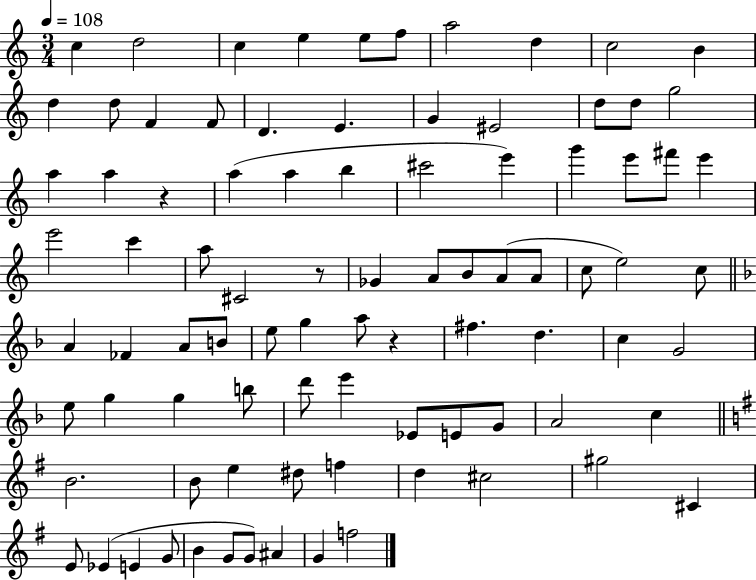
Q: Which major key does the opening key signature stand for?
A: C major